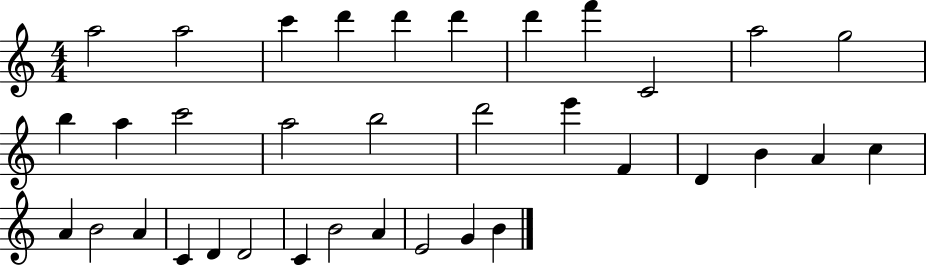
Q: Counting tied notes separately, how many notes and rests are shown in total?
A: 35